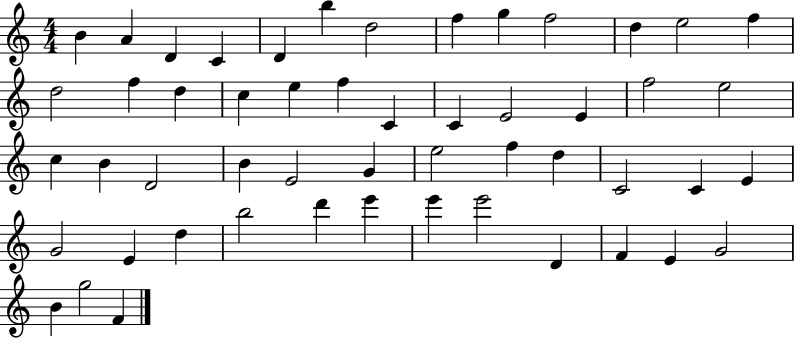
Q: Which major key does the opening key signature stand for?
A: C major